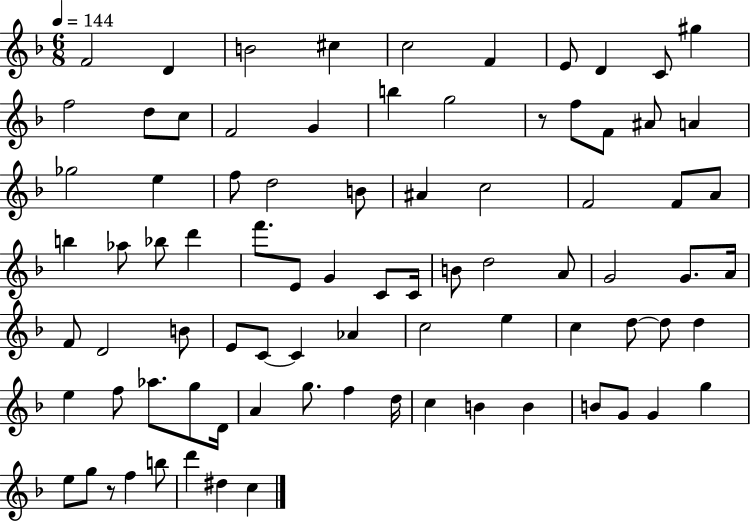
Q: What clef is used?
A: treble